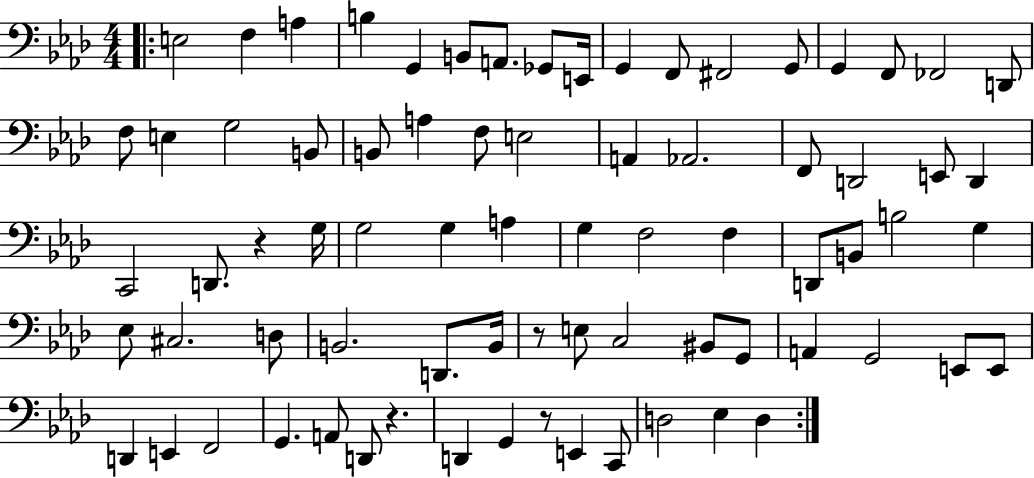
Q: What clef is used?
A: bass